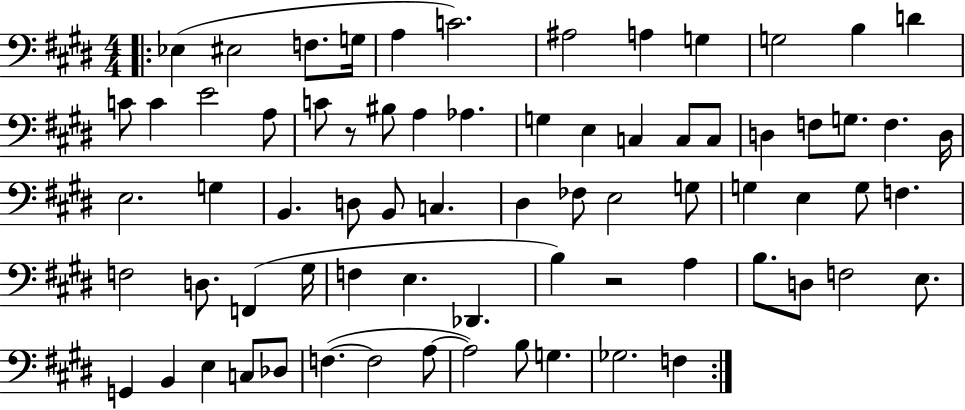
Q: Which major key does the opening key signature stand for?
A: E major